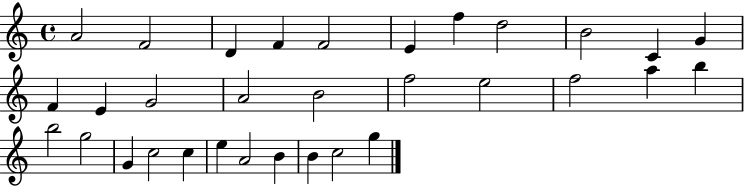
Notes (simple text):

A4/h F4/h D4/q F4/q F4/h E4/q F5/q D5/h B4/h C4/q G4/q F4/q E4/q G4/h A4/h B4/h F5/h E5/h F5/h A5/q B5/q B5/h G5/h G4/q C5/h C5/q E5/q A4/h B4/q B4/q C5/h G5/q